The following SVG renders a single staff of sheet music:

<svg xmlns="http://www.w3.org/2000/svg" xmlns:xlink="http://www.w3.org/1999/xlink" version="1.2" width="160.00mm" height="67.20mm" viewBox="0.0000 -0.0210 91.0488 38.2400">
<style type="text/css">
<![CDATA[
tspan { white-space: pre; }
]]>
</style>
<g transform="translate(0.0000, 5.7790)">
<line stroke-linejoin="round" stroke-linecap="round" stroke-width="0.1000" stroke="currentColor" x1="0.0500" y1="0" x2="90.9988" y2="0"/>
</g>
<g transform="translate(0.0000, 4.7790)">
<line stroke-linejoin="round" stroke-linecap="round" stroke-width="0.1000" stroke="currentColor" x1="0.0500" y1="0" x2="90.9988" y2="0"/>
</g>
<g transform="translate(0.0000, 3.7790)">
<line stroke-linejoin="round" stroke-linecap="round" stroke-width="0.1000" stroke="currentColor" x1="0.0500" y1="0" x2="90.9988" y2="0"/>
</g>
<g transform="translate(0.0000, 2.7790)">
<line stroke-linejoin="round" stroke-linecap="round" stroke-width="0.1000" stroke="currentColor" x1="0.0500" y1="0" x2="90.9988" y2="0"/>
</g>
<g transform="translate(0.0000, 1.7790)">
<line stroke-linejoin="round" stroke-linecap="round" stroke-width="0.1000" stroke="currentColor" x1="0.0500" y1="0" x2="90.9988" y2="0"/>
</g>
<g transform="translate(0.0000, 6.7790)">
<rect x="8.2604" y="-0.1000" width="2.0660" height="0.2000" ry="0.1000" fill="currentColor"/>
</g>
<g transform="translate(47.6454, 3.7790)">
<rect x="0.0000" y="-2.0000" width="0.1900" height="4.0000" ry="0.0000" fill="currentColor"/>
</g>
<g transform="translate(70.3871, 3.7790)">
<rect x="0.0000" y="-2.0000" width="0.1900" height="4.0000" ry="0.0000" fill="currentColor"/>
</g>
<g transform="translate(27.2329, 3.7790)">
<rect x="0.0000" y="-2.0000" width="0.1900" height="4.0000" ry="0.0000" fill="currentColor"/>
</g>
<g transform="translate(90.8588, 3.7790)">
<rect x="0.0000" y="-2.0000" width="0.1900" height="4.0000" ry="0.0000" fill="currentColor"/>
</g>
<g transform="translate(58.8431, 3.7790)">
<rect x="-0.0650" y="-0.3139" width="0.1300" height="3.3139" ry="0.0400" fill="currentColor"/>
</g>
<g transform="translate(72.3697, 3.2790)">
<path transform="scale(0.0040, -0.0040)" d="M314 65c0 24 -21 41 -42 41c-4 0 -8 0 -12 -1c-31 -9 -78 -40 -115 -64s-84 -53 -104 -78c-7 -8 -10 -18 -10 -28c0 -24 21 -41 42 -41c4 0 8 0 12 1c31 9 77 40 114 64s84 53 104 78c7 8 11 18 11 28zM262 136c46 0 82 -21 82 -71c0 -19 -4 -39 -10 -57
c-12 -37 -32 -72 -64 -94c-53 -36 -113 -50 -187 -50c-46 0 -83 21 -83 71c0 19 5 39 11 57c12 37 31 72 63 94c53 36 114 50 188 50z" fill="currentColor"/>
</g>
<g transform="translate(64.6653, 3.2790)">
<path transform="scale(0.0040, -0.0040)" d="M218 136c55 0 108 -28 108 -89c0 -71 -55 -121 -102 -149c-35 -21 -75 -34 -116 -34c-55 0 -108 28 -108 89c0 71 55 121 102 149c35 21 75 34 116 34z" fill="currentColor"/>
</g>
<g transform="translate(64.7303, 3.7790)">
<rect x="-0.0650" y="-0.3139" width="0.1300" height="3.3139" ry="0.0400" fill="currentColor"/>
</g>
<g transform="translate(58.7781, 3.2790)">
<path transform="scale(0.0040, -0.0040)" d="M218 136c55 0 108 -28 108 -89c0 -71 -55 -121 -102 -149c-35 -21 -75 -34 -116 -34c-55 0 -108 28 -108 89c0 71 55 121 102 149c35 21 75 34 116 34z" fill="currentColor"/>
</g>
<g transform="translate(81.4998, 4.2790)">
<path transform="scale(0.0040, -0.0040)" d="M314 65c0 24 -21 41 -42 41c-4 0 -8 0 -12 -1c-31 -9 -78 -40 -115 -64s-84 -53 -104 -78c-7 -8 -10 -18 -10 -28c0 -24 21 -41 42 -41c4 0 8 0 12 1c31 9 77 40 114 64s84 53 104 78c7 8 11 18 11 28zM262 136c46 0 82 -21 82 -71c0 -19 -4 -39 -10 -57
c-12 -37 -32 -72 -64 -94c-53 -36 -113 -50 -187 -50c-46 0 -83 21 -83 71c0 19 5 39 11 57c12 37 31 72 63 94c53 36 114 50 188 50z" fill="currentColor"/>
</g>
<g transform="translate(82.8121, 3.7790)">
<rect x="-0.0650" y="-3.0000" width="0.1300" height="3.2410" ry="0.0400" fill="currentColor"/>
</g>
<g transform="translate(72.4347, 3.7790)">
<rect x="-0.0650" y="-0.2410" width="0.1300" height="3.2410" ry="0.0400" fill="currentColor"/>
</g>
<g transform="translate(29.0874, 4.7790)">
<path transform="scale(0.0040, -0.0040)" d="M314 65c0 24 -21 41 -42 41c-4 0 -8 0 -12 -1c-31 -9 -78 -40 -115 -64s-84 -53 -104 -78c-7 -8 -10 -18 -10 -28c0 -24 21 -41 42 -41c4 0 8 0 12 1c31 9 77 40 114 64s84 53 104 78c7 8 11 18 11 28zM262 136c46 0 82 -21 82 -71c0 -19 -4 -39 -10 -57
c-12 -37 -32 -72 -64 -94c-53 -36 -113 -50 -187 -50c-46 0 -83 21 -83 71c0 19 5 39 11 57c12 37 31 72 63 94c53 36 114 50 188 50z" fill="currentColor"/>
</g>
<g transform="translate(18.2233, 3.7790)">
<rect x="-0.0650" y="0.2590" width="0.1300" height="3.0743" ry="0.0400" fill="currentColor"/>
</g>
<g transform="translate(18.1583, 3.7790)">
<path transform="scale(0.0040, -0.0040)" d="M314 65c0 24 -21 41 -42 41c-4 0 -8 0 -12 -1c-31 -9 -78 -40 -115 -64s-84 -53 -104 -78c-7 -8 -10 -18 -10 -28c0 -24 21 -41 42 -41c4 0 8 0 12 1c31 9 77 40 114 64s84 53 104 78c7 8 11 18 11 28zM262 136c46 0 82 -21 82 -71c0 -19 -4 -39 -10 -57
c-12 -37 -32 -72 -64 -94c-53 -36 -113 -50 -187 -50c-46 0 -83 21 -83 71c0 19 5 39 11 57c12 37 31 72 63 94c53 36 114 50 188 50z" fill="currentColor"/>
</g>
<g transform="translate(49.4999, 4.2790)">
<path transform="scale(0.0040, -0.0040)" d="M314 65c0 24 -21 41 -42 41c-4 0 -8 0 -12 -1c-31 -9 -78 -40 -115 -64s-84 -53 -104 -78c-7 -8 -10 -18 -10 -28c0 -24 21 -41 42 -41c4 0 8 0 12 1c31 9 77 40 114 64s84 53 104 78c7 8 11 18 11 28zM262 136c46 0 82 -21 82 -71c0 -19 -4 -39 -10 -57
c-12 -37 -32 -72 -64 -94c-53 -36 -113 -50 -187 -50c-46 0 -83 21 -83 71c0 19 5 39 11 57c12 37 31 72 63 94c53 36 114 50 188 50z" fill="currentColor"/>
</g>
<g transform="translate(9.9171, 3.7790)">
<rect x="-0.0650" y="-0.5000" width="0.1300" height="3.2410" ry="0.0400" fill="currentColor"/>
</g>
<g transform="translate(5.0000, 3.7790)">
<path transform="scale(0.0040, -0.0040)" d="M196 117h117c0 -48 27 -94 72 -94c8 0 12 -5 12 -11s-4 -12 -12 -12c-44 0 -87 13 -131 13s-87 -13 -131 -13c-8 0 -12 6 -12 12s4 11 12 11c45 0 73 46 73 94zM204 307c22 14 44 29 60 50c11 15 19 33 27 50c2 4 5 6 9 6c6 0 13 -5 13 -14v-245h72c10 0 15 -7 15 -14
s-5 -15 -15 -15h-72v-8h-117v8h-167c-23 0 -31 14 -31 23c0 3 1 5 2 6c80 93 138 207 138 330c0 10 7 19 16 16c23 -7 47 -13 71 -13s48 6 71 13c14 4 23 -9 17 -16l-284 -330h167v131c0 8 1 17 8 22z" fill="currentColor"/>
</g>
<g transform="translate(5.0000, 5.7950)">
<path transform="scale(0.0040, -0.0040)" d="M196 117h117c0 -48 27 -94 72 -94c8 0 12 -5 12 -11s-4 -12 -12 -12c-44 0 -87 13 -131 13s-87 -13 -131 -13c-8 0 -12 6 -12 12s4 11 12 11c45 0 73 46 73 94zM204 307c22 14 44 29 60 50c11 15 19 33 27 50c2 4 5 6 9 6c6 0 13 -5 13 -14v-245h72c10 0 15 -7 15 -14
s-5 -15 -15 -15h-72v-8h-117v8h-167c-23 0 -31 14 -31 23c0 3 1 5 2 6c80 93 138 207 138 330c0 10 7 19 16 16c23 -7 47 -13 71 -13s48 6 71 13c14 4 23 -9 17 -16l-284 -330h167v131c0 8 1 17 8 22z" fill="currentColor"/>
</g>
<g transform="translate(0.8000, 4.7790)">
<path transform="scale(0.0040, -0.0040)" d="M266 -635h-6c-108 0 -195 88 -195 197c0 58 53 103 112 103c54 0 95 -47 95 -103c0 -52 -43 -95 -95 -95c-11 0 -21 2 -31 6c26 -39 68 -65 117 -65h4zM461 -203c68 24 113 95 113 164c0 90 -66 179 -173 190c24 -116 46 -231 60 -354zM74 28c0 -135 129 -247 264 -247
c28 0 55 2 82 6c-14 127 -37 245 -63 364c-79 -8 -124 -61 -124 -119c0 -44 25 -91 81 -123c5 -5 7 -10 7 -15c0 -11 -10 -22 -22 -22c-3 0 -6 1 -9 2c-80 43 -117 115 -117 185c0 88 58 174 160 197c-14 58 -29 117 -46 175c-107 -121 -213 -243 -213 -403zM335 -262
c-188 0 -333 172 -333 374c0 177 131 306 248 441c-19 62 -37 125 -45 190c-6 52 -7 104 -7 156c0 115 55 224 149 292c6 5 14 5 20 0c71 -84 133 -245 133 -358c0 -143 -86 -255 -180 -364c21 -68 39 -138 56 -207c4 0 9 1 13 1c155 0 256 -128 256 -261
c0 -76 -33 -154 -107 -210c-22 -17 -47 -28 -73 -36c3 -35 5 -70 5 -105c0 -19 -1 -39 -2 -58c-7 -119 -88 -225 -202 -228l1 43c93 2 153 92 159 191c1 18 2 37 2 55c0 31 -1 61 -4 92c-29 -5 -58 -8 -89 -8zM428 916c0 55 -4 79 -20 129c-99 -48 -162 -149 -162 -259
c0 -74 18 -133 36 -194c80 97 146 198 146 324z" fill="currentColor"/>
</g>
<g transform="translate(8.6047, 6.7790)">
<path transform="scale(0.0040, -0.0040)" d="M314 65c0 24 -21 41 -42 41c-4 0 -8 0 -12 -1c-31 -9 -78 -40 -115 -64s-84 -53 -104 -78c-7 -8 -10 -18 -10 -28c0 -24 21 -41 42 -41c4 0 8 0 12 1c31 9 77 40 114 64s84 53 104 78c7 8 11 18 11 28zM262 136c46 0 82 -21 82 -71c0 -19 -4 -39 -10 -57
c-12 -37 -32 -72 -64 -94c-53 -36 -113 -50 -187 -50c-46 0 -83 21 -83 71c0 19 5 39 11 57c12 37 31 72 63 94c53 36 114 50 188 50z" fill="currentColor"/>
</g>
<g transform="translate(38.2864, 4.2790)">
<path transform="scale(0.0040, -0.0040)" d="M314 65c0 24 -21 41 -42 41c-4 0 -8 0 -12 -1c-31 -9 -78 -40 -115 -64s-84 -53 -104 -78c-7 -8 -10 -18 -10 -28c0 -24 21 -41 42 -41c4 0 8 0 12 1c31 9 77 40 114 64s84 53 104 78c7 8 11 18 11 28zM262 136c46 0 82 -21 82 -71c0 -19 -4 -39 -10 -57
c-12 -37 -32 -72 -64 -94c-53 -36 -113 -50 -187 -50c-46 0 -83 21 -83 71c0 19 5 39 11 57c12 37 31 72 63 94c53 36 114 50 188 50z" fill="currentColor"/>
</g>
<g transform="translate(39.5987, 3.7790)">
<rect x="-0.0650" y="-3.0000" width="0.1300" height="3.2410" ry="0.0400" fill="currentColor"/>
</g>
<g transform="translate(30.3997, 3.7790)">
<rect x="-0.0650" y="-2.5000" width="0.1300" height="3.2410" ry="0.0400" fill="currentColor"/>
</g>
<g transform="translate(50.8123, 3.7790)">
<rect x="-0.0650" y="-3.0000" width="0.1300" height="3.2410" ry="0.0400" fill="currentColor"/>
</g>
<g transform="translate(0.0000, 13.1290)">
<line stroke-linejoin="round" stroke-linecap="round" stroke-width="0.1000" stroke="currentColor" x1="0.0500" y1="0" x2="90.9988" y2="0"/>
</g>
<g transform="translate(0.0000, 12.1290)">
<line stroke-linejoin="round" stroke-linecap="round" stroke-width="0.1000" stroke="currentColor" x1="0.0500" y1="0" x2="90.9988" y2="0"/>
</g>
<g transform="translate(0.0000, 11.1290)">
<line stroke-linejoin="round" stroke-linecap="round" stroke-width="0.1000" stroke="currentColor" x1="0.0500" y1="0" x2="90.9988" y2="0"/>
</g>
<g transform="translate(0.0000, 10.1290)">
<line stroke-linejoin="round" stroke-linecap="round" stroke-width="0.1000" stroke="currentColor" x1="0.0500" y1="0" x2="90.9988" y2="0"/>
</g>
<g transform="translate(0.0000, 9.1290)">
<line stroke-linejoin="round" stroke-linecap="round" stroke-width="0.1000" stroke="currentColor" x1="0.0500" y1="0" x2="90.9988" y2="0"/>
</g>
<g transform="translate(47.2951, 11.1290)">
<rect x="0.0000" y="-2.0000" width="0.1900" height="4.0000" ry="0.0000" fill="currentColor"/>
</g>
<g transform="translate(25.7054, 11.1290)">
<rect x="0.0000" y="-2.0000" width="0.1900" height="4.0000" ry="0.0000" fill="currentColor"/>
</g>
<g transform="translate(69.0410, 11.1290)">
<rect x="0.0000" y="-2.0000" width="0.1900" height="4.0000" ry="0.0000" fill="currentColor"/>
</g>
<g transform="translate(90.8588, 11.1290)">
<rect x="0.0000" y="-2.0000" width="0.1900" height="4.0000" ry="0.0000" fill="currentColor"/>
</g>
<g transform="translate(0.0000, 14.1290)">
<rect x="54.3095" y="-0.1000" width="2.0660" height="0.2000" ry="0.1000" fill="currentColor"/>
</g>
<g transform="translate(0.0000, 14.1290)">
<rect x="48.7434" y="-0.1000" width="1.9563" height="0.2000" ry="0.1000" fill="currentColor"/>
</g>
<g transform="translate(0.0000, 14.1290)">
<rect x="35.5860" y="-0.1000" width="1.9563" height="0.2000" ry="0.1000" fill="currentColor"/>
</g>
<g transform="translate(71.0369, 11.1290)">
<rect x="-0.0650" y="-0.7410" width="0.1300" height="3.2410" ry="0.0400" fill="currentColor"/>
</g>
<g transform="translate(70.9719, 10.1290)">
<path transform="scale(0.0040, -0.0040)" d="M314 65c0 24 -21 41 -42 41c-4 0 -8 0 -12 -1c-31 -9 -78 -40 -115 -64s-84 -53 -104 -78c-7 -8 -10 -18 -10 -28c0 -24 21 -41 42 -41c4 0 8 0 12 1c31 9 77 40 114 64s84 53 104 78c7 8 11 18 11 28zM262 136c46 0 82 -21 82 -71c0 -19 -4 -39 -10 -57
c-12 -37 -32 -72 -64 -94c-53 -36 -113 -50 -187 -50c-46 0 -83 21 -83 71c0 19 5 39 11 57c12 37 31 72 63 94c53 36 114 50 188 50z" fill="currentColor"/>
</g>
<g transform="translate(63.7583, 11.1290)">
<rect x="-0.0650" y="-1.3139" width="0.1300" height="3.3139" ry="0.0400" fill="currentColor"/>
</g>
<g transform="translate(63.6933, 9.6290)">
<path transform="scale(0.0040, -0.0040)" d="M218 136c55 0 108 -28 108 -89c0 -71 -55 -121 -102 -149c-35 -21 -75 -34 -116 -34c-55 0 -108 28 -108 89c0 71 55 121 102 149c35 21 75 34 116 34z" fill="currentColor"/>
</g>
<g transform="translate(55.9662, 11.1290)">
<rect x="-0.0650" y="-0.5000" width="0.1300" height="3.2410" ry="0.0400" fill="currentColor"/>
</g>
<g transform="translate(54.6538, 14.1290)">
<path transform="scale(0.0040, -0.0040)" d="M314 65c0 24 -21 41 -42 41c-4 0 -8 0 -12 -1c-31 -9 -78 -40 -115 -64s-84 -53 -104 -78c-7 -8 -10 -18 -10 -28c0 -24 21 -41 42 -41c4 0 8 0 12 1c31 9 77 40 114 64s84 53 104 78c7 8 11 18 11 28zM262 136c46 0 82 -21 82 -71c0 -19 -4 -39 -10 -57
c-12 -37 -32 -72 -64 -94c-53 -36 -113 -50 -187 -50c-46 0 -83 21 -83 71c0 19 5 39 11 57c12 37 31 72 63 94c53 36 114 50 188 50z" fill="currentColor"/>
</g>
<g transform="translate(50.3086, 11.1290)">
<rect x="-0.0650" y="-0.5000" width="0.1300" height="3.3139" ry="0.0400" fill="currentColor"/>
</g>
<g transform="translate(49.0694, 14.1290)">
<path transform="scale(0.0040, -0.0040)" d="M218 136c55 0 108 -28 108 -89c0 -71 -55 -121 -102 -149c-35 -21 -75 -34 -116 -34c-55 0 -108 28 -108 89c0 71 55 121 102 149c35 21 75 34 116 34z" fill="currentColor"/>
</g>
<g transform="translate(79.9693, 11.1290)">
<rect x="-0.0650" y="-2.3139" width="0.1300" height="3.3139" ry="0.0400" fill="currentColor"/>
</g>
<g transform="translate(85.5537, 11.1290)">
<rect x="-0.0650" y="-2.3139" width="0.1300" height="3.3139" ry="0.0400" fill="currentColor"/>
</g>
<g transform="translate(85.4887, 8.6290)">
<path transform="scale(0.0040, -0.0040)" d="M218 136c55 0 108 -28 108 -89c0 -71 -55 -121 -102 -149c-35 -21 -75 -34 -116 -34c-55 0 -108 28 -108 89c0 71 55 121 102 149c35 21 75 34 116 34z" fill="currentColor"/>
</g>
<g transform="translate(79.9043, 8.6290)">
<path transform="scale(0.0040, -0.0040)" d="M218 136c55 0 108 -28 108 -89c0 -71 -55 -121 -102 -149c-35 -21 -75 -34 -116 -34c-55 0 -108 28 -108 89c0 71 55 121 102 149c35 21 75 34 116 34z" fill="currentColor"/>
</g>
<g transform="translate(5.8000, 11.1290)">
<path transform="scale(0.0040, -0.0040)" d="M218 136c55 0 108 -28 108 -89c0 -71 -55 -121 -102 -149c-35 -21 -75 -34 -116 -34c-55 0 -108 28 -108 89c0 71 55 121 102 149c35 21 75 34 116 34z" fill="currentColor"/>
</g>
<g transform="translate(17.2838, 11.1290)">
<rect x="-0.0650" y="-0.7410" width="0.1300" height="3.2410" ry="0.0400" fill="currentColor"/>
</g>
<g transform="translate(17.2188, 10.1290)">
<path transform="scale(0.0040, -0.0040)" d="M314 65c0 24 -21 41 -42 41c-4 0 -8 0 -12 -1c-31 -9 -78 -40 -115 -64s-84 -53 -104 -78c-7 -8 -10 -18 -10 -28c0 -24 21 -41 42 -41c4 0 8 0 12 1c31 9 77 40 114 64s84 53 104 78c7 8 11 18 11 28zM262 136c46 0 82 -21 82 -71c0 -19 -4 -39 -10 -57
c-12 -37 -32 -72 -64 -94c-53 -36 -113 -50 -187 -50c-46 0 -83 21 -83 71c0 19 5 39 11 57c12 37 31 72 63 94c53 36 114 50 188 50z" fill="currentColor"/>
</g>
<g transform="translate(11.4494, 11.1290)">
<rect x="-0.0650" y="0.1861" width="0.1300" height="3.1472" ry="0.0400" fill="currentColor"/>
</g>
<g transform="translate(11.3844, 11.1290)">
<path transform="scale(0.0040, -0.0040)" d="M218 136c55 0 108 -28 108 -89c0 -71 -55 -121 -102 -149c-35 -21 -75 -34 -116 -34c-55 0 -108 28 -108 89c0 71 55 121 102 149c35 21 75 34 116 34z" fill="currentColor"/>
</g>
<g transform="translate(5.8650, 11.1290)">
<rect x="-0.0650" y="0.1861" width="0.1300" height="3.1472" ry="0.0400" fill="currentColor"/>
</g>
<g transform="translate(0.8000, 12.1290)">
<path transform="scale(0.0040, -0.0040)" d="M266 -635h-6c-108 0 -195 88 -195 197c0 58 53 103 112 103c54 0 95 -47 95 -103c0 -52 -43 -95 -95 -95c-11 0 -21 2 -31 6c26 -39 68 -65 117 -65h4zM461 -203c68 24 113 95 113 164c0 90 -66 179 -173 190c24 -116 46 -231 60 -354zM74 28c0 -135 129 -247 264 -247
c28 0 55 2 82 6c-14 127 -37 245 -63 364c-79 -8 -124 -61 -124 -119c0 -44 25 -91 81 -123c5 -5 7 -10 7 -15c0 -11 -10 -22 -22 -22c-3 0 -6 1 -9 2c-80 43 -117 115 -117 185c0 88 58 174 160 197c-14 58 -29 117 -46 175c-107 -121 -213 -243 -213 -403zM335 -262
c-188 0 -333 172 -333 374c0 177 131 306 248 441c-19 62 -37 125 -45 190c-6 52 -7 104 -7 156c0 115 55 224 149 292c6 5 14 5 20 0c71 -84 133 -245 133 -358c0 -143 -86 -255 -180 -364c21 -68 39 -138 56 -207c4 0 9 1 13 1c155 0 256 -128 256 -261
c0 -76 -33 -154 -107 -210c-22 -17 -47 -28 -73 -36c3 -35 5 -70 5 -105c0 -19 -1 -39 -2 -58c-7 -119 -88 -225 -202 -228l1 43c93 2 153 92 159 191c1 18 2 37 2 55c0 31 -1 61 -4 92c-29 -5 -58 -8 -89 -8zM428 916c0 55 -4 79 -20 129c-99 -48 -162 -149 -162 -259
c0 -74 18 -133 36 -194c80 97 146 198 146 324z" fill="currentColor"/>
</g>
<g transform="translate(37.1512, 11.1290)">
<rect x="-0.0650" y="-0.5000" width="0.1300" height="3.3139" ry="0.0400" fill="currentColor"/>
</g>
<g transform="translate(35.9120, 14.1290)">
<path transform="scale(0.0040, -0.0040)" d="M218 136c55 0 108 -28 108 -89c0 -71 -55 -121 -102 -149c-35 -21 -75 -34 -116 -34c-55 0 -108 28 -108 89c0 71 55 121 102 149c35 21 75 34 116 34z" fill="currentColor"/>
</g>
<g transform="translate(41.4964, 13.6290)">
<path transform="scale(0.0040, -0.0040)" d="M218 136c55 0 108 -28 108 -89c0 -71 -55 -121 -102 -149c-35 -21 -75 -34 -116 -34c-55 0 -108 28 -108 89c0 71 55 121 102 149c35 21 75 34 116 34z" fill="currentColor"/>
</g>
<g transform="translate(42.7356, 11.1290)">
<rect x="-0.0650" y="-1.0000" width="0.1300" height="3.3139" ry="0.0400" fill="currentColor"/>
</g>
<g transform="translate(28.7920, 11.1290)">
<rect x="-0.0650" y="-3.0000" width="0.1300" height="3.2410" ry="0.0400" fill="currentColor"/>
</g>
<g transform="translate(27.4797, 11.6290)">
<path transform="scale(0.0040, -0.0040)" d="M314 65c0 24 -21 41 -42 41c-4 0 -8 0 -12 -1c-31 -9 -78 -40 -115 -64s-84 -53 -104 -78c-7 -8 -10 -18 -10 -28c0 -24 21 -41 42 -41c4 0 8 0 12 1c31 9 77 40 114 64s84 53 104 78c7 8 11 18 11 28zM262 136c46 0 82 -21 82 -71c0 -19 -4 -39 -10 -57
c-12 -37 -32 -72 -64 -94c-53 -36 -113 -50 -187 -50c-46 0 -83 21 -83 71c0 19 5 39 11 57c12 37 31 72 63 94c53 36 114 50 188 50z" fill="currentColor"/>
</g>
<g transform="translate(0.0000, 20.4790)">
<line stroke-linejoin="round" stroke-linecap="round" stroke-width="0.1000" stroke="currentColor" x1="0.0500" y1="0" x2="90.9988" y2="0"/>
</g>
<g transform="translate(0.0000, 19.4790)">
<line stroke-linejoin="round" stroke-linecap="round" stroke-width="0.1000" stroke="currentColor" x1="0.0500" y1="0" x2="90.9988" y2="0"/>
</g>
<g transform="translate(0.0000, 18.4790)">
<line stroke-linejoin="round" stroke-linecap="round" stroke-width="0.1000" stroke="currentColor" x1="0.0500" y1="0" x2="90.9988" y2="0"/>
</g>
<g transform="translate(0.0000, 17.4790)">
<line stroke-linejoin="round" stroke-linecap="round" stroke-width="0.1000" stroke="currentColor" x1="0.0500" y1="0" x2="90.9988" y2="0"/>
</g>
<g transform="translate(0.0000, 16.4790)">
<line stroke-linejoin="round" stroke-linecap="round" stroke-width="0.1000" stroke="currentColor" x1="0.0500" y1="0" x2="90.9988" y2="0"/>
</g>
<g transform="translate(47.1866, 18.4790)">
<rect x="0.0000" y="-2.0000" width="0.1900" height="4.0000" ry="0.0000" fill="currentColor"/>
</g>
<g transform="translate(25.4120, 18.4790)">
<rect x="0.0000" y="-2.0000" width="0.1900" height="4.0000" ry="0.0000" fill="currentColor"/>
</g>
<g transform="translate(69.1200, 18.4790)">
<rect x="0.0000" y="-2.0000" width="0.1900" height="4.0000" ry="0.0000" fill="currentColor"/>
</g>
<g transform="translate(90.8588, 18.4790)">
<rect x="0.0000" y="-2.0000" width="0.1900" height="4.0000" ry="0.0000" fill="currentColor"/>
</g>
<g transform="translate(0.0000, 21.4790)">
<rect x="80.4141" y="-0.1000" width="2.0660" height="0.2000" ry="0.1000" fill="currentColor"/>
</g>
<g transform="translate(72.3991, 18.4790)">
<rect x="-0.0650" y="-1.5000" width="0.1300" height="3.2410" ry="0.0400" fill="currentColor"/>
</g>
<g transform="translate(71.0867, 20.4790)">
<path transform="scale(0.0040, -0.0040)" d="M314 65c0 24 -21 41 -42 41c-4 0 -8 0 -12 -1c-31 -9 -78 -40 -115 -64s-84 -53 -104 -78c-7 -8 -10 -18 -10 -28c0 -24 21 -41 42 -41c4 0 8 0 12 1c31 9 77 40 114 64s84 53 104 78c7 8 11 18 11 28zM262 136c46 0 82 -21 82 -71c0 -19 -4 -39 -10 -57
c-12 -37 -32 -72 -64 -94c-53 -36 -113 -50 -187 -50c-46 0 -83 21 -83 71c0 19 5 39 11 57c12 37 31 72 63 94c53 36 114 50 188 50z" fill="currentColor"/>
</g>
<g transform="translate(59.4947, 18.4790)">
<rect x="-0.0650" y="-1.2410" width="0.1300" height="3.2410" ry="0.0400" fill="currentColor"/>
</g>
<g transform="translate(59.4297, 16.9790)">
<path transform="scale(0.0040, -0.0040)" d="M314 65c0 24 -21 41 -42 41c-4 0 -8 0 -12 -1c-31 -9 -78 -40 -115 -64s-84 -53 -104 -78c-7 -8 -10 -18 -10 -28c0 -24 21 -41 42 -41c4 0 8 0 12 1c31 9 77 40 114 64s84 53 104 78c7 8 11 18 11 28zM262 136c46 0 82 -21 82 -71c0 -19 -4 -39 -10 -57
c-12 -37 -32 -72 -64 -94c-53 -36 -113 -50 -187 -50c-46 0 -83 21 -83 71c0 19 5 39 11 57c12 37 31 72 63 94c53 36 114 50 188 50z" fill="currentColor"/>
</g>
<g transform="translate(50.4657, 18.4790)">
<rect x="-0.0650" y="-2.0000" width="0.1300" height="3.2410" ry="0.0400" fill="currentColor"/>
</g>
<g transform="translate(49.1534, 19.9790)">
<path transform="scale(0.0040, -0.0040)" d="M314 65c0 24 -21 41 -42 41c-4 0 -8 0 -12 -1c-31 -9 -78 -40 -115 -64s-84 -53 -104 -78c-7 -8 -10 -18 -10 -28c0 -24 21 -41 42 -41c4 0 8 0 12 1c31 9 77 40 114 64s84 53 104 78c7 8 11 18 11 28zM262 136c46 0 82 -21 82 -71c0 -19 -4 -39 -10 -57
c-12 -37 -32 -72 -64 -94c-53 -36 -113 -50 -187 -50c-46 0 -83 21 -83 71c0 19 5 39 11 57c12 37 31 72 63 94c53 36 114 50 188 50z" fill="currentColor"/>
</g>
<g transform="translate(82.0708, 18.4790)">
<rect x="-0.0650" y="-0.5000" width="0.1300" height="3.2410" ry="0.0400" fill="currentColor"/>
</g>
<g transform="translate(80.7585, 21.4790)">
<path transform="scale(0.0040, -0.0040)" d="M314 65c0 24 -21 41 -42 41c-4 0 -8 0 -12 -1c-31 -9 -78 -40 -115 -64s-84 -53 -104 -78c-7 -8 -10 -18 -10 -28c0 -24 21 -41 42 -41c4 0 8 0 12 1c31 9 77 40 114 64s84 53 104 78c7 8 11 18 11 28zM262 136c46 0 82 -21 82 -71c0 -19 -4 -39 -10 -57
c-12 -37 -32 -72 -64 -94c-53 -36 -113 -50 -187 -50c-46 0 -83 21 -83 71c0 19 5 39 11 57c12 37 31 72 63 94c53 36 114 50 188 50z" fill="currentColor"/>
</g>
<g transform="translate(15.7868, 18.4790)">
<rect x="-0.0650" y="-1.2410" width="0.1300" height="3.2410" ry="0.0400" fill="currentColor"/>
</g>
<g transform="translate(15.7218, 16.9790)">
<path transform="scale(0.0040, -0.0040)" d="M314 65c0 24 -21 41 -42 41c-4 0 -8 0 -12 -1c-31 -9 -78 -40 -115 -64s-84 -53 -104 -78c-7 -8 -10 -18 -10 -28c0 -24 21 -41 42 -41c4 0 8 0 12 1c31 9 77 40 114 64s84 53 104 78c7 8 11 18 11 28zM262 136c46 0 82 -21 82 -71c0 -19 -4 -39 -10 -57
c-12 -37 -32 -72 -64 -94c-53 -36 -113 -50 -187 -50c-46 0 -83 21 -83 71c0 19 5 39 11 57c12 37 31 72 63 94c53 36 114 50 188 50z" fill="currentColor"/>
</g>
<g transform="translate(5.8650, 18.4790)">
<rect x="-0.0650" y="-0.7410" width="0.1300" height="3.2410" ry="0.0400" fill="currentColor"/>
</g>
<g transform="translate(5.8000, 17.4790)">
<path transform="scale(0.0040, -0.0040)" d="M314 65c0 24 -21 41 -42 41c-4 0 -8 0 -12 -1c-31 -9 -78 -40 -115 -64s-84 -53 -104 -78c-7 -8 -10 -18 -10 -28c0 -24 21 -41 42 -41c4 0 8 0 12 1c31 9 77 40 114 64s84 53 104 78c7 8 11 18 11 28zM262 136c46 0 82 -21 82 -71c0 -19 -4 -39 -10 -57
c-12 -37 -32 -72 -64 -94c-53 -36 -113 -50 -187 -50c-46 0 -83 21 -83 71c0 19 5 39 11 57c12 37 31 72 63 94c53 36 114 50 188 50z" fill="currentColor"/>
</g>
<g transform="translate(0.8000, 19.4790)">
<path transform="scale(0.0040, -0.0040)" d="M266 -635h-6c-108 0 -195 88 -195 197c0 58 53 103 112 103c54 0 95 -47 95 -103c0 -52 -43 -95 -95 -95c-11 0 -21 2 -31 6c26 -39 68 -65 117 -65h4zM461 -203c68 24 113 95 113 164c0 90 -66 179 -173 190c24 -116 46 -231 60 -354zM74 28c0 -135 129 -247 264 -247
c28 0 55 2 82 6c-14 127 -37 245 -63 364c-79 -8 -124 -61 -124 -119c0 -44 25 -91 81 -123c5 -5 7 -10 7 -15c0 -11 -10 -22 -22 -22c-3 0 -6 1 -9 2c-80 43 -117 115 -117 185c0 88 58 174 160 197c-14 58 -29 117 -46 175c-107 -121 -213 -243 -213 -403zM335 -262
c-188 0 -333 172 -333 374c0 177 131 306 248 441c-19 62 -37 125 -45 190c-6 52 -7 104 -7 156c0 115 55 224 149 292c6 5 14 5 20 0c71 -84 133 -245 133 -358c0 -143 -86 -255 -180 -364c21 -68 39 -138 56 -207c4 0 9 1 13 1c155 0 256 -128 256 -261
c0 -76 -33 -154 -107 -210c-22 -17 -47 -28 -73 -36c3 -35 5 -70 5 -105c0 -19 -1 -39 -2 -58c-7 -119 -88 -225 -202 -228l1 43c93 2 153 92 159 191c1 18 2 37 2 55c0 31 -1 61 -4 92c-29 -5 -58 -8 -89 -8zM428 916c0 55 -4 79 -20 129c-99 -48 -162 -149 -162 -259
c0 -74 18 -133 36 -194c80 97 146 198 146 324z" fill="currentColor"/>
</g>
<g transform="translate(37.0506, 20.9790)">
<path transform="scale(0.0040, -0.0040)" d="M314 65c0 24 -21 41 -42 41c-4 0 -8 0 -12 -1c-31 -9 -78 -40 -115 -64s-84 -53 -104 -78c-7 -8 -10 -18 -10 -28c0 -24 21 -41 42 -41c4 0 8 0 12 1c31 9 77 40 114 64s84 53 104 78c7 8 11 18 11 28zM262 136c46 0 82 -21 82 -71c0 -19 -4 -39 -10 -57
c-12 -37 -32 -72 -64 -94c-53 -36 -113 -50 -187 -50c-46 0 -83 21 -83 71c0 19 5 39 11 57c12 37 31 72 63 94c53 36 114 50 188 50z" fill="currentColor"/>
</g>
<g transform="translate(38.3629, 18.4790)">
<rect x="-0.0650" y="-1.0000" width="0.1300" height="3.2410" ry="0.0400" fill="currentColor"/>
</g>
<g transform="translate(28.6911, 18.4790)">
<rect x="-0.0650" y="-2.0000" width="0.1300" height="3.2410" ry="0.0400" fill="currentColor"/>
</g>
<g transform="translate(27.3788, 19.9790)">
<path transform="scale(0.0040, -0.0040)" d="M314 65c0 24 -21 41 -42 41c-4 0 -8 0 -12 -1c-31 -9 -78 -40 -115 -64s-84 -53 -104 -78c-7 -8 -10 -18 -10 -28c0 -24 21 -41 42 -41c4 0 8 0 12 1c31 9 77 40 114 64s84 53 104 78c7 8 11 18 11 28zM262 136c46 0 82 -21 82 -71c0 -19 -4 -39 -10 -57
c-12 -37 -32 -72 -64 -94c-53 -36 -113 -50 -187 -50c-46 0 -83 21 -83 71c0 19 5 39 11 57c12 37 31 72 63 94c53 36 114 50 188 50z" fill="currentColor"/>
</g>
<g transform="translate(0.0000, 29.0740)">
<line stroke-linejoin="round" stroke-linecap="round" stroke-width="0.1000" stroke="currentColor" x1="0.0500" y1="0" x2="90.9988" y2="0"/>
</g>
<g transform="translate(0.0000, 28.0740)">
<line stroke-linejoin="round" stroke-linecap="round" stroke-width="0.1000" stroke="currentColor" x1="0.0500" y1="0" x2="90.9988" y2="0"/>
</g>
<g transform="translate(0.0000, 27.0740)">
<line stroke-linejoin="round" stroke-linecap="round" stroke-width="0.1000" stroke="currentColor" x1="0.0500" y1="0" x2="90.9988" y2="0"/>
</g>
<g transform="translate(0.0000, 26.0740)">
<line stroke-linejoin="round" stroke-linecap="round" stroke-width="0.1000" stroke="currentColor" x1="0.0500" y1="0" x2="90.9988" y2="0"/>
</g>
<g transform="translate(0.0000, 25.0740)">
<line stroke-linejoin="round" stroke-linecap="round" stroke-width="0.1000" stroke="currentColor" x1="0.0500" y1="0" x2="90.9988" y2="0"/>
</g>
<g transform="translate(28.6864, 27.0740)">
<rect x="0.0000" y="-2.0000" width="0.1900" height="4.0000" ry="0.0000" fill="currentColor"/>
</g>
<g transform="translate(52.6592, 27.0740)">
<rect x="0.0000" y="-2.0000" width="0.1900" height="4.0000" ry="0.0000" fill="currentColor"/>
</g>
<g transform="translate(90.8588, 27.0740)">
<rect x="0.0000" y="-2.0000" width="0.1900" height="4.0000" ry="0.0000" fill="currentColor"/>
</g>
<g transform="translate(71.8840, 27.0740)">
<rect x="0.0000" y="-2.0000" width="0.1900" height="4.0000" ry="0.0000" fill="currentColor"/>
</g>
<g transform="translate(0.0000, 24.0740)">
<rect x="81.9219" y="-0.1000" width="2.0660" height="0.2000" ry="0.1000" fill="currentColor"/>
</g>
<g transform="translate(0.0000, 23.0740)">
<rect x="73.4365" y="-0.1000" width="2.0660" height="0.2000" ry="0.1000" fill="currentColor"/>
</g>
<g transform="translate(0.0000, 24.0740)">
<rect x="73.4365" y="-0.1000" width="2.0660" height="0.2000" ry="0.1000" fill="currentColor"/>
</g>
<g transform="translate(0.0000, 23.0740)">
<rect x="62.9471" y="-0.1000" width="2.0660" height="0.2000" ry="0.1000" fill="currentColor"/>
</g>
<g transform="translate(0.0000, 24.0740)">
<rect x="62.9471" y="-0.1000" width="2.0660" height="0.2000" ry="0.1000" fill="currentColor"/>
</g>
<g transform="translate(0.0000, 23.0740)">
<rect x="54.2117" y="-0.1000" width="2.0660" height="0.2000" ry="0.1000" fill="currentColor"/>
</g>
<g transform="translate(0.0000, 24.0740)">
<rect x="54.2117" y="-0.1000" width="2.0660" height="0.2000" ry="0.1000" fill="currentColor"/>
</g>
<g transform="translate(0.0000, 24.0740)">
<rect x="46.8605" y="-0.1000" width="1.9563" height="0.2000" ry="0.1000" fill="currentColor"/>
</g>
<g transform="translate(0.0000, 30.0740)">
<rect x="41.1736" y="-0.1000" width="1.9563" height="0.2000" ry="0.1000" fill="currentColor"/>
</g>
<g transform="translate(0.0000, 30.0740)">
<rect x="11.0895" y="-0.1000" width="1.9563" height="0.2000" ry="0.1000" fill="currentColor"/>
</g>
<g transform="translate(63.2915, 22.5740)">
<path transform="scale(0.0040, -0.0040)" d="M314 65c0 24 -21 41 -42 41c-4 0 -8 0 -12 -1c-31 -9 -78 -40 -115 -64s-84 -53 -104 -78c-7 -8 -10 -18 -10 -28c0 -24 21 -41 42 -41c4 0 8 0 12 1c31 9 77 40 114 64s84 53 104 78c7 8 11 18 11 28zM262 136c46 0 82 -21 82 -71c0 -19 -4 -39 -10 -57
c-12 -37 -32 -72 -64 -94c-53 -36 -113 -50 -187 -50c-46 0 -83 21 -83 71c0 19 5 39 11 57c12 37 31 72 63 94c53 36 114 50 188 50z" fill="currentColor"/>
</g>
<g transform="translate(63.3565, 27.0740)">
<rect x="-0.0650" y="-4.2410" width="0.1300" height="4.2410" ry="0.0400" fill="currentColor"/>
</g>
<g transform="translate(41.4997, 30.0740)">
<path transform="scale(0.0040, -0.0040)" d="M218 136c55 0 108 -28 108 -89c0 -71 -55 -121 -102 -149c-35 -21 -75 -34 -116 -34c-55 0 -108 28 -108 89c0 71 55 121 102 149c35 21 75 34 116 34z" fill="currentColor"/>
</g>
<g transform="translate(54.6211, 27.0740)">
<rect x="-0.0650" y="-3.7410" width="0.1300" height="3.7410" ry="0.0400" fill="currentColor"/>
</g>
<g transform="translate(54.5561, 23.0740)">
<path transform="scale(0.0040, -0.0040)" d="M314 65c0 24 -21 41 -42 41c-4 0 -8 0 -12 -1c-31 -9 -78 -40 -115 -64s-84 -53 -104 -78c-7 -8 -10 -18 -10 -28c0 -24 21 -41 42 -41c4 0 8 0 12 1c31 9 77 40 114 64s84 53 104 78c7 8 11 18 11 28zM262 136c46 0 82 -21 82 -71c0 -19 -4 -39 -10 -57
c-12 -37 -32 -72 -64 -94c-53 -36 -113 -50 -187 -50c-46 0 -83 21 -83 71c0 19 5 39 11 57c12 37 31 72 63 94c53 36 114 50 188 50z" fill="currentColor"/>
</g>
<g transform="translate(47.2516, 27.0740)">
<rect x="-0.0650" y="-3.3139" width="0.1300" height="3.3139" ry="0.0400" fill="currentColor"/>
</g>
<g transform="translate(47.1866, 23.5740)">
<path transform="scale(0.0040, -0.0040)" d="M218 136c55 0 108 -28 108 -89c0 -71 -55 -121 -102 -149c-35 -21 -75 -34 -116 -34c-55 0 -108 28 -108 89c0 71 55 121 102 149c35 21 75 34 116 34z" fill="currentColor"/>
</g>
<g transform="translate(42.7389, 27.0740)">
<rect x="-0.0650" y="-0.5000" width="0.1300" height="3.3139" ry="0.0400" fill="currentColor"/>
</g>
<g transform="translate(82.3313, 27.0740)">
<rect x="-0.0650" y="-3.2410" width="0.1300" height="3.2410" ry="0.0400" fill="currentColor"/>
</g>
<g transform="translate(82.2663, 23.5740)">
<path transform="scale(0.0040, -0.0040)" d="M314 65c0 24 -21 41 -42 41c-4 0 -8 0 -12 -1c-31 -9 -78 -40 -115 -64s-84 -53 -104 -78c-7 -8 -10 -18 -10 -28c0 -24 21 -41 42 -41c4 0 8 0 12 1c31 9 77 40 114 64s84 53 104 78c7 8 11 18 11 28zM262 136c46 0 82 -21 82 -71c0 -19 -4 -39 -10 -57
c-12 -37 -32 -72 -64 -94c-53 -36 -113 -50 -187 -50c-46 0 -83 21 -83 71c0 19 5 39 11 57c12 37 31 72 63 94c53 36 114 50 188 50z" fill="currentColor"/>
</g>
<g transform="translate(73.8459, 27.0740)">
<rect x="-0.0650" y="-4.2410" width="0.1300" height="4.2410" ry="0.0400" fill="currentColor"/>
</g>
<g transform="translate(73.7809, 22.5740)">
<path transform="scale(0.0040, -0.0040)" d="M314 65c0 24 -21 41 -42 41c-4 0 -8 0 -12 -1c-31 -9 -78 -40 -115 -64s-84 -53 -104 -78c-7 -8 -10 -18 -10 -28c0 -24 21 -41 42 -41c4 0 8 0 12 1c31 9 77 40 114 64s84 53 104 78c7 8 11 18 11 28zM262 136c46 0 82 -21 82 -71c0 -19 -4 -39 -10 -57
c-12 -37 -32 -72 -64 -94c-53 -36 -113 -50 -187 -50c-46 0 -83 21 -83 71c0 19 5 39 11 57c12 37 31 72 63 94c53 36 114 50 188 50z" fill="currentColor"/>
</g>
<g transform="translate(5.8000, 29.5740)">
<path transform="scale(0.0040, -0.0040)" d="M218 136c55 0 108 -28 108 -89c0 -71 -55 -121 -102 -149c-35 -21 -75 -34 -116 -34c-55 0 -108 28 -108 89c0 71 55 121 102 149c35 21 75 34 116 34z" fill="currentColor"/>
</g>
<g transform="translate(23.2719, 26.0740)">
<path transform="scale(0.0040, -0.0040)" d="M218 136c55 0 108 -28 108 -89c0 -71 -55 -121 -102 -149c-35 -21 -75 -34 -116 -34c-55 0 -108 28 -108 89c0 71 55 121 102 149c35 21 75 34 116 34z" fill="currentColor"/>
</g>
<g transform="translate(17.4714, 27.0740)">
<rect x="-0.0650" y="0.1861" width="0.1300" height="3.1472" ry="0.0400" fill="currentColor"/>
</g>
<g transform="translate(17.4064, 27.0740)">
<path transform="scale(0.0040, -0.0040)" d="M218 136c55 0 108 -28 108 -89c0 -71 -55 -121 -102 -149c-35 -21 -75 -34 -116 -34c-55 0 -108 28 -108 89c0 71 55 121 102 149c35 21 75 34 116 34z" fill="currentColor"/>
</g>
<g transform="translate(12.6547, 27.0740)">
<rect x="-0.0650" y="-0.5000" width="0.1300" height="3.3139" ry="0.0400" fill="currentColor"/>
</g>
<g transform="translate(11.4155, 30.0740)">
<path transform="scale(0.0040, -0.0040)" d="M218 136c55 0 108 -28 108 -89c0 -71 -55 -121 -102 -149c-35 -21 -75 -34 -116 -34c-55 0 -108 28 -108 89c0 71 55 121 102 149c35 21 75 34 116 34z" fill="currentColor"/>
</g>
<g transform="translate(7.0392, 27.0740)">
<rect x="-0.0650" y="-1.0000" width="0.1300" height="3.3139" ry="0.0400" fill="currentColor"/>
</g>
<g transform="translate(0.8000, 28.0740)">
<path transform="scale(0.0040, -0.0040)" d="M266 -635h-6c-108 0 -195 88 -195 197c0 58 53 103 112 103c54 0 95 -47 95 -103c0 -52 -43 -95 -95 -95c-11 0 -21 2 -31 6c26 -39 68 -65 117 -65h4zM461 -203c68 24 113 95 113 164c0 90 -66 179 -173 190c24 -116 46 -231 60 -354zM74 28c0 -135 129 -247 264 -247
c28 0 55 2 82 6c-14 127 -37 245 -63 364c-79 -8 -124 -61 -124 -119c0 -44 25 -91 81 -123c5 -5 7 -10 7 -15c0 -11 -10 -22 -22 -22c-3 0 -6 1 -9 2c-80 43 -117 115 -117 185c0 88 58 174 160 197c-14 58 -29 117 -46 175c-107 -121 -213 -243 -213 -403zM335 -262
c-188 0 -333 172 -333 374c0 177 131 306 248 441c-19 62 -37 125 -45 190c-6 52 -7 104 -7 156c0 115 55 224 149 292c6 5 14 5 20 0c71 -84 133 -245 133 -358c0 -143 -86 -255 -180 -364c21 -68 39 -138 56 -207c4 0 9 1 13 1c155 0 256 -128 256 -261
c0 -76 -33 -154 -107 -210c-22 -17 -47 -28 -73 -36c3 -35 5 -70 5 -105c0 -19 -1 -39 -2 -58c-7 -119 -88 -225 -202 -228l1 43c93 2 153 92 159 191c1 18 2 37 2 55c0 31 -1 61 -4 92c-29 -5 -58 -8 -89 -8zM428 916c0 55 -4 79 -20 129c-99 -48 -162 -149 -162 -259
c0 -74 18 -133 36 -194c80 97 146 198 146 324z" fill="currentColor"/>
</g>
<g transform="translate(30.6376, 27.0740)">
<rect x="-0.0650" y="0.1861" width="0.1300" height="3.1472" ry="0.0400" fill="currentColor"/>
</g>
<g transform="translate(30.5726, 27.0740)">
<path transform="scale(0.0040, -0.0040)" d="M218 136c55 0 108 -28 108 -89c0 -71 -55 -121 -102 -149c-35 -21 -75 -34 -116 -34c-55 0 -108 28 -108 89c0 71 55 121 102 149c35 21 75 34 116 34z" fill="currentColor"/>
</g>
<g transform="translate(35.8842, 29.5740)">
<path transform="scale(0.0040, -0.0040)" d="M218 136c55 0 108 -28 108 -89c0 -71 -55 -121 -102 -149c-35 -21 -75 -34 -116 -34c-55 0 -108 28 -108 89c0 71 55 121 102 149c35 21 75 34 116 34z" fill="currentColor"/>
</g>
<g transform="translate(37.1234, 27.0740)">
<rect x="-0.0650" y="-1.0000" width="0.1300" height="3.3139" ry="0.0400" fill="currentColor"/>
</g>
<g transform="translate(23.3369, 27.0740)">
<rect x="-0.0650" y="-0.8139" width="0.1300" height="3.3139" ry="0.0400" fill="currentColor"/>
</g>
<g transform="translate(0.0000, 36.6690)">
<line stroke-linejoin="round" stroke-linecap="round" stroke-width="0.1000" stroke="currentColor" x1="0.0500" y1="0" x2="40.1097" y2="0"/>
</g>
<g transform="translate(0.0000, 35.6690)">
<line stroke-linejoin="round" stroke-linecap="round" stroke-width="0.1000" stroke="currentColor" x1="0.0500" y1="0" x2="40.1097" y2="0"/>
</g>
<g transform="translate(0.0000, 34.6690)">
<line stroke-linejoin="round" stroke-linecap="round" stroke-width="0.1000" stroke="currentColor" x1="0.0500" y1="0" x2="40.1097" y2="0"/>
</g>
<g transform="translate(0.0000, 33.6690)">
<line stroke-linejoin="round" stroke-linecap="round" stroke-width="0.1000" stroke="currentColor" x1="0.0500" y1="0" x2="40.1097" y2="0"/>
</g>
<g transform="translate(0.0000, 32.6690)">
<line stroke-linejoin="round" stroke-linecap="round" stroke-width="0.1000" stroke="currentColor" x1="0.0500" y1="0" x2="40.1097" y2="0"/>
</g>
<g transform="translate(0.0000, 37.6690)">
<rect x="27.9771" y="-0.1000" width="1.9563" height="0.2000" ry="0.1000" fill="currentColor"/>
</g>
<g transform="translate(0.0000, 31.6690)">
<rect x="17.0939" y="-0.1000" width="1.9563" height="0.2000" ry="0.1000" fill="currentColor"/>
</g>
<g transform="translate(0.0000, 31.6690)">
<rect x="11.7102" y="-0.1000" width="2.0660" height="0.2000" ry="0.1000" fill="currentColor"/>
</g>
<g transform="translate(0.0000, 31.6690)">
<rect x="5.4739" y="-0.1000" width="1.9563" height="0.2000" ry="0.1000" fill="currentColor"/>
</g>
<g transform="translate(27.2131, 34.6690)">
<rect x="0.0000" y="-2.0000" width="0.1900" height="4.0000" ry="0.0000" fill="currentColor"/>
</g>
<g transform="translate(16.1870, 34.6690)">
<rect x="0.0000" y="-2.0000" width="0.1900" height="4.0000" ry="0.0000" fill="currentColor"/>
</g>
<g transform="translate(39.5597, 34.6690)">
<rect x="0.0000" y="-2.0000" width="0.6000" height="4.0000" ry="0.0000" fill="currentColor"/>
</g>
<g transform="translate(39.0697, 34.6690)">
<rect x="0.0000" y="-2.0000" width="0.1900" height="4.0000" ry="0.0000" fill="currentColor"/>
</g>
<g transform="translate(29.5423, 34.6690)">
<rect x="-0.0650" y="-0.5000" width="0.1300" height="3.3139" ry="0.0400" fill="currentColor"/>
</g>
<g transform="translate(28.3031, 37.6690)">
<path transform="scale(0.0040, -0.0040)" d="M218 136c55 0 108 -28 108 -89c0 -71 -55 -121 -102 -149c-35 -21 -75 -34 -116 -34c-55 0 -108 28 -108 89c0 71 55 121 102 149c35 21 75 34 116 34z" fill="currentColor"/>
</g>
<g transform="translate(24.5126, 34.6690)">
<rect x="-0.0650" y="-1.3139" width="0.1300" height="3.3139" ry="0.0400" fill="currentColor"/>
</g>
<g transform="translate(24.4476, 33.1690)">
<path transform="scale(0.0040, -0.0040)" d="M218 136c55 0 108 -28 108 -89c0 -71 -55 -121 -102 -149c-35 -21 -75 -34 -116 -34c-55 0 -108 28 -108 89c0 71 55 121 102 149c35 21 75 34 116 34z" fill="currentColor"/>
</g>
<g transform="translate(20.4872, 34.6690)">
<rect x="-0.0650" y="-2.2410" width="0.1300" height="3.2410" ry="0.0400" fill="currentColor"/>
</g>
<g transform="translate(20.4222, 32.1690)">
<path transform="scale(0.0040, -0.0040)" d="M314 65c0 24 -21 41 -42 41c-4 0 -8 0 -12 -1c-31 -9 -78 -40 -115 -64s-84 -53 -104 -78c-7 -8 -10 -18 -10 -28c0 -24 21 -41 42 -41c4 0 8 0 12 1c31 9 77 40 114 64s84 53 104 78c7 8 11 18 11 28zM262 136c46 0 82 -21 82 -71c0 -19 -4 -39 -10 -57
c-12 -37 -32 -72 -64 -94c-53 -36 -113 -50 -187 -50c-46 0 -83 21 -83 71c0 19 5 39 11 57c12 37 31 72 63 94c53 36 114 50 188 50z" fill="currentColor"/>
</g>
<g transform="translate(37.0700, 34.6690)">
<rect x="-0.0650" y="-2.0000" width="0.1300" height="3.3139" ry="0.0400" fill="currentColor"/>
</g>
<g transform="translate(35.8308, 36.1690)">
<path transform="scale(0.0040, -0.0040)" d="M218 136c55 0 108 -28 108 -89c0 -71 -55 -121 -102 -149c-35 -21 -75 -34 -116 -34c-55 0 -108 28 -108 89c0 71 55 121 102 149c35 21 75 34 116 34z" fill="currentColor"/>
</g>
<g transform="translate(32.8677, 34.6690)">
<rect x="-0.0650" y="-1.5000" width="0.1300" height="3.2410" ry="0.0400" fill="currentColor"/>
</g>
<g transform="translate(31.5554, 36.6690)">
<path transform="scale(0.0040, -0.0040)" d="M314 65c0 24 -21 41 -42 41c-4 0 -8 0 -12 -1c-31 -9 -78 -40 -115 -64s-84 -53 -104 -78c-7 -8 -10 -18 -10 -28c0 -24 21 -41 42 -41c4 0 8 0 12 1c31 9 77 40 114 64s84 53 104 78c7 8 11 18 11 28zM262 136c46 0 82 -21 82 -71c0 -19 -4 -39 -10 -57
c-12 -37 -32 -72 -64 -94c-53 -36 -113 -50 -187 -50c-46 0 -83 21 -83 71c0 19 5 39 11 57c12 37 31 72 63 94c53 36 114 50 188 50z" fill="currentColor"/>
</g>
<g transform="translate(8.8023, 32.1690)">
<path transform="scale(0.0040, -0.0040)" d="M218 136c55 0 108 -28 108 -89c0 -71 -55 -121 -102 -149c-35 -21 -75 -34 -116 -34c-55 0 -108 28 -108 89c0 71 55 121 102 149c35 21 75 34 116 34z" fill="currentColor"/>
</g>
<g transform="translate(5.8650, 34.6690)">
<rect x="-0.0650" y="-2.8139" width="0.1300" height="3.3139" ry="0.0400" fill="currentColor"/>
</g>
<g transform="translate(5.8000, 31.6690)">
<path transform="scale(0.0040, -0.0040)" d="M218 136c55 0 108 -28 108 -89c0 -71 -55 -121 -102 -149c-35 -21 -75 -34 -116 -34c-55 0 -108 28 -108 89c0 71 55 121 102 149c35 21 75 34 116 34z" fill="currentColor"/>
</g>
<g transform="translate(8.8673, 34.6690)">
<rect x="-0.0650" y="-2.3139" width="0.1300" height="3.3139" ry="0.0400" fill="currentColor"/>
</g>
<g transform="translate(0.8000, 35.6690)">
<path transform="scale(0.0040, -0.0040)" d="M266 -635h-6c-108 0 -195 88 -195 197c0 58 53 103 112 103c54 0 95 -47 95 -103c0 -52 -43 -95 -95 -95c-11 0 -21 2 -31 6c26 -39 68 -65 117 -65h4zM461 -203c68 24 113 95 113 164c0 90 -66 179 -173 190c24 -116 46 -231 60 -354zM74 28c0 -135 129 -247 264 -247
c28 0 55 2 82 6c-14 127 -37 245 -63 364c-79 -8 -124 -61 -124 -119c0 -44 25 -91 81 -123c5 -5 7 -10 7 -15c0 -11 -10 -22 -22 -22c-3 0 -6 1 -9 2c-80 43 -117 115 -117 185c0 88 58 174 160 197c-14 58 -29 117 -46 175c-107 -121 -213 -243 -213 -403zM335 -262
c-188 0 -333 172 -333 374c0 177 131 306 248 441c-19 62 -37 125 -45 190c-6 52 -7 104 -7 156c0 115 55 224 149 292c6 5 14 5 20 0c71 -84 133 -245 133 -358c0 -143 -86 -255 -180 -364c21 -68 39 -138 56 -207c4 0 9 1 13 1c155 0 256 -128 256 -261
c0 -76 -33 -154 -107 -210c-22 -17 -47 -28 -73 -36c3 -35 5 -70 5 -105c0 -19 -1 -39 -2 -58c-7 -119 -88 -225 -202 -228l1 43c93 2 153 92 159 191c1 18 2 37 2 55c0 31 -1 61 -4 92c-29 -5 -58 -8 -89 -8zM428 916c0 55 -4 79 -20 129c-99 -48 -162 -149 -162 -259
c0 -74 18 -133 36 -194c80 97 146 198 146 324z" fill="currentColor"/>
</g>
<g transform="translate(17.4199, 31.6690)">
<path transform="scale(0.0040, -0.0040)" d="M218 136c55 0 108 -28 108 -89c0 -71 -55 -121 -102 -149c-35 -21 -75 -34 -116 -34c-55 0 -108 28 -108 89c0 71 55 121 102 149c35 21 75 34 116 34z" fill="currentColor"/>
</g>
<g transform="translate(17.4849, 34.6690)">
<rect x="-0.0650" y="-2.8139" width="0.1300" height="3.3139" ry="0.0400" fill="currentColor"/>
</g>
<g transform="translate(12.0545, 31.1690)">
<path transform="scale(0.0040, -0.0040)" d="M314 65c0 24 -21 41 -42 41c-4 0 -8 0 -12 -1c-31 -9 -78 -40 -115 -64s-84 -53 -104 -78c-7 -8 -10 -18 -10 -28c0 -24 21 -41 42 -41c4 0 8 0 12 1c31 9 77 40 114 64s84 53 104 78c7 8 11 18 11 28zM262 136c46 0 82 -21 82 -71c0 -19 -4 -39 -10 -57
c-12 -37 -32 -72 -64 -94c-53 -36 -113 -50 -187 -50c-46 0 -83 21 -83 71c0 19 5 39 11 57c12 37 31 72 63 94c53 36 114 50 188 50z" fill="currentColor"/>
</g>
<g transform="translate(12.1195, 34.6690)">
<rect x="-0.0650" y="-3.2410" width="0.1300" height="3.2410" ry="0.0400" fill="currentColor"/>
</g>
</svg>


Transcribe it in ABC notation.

X:1
T:
M:4/4
L:1/8
K:C
C4 B4 | G4 A4 | A4 c2 c2 | c4 A4 |
B2 B2 d4 | A4 C2 D2 | C2 C4 e2 | d4 g2 g2 |
d4 e4 | F4 D4 | F4 e4 | E4 C4 |
D2 C2 B2 d2 | B2 D2 C2 b2 | c'4 d'4 | d'4 b4 |
a2 g2 b4 | a2 g4 e2 | C2 E4 F2 |]